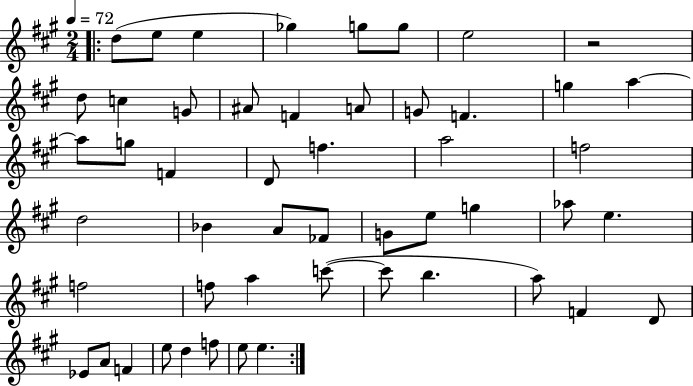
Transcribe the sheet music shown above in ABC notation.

X:1
T:
M:2/4
L:1/8
Q:1/4=72
K:A
|: (d e e2 | _g2) =g =g | e4 | z4 |
d =c2 =G | ^A =F2 =A | =G =F3 | =g2 a2- |
a =g =F2 | D =f3 | a4 | =f4 |
d4 | _B2 A _F | =G e =g2 | _a e3 |
=f4 | =f a2 (=c'- | =c' b3 | a) =F2 D |
_E A =F2 | e d2 =f | e e3 :|